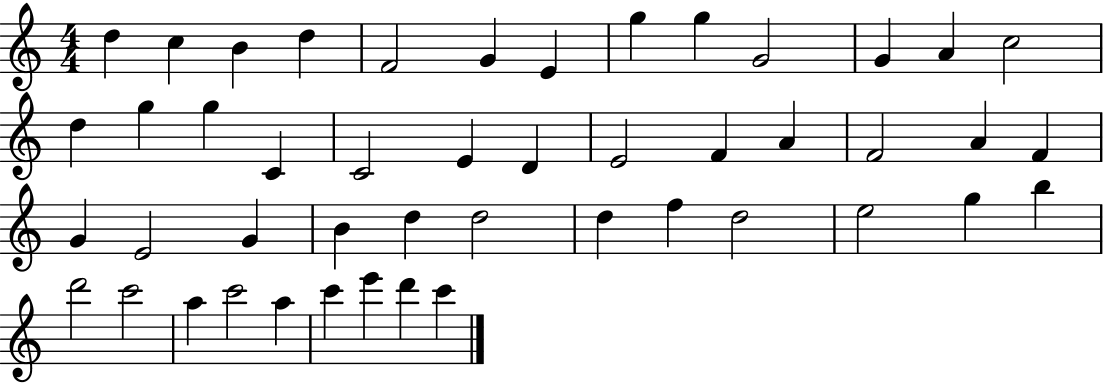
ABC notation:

X:1
T:
M:4/4
L:1/8
K:C
d2 c2 B2 d2 | F4 G2 E2 | g2 g2 G4 | G2 A2 c4 |
d2 g2 g2 C2 | C4 E2 D2 | E4 F2 A2 | F4 A2 F2 |
G2 E4 G2 | B2 d2 d4 | d2 f2 d4 | e4 g2 b2 |
d'4 c'4 | a2 c'4 a2 | c'2 e'2 d'2 c'2 |]